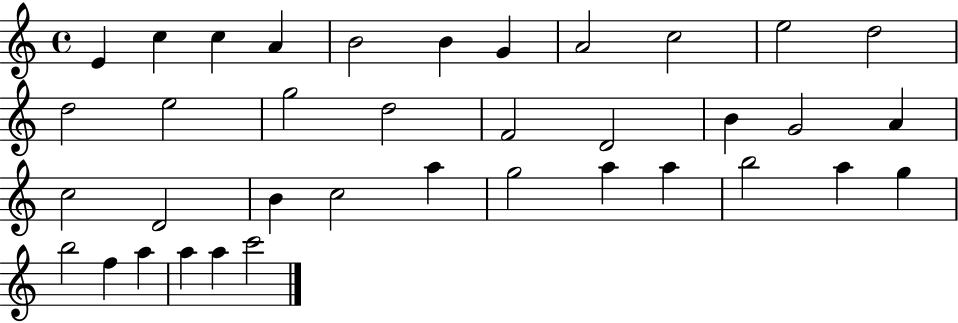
E4/q C5/q C5/q A4/q B4/h B4/q G4/q A4/h C5/h E5/h D5/h D5/h E5/h G5/h D5/h F4/h D4/h B4/q G4/h A4/q C5/h D4/h B4/q C5/h A5/q G5/h A5/q A5/q B5/h A5/q G5/q B5/h F5/q A5/q A5/q A5/q C6/h